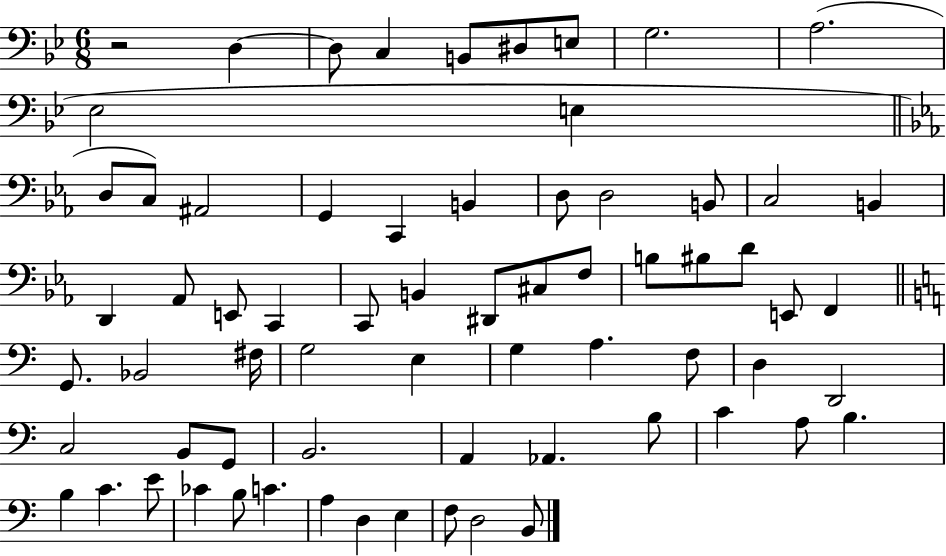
{
  \clef bass
  \numericTimeSignature
  \time 6/8
  \key bes \major
  r2 d4~ | d8 c4 b,8 dis8 e8 | g2. | a2.( | \break ees2 e4 | \bar "||" \break \key c \minor d8 c8) ais,2 | g,4 c,4 b,4 | d8 d2 b,8 | c2 b,4 | \break d,4 aes,8 e,8 c,4 | c,8 b,4 dis,8 cis8 f8 | b8 bis8 d'8 e,8 f,4 | \bar "||" \break \key a \minor g,8. bes,2 fis16 | g2 e4 | g4 a4. f8 | d4 d,2 | \break c2 b,8 g,8 | b,2. | a,4 aes,4. b8 | c'4 a8 b4. | \break b4 c'4. e'8 | ces'4 b8 c'4. | a4 d4 e4 | f8 d2 b,8 | \break \bar "|."
}